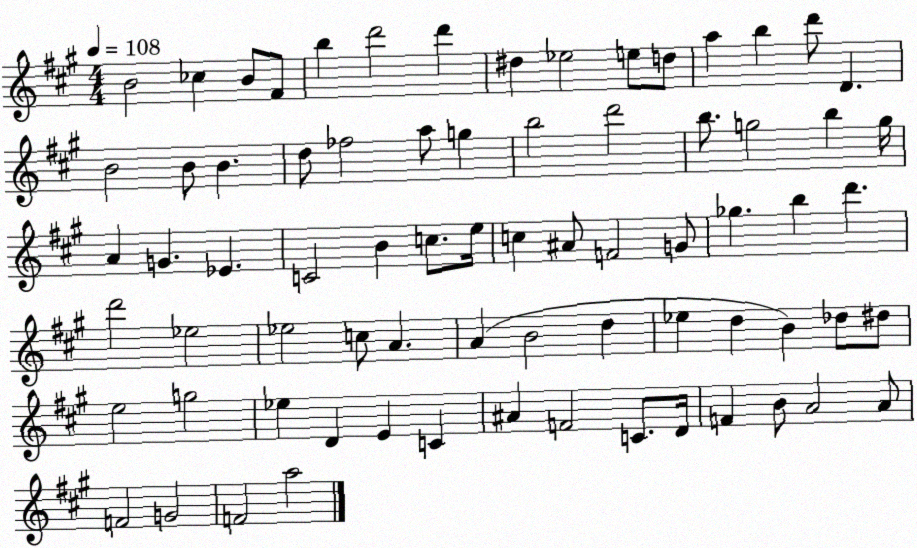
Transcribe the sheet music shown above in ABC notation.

X:1
T:
M:4/4
L:1/8
Q:1/4=108
K:A
B4 _c2 B F | b2 d'4 d'2 | ^d2 _e4 =e =d | a2 b2 d' D3 |
B4 B B3 | d _f4 a =g2 | b4 d'4 | b3/2 =g4 b2 =g/2 |
A2 =G3 _E3 | =C4 B2 =c3/2 e/2 | =c2 ^A =F4 =G | _g3 b2 d'3 |
d'4 _e4 | _e4 =c A3 | (A2 B4 d2 | _e2 d2 B2) _d ^d |
e4 =g4 | _e2 D2 =E2 =C2 | ^A2 =F4 =C3/2 D/2 | =F2 B A4 A |
=F4 =G4 | =F4 a4 |]